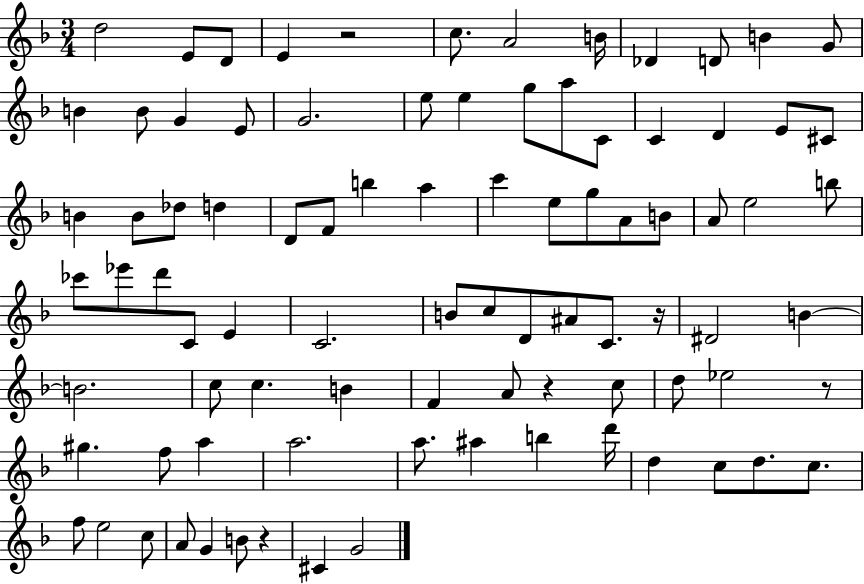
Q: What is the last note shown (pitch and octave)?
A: G4